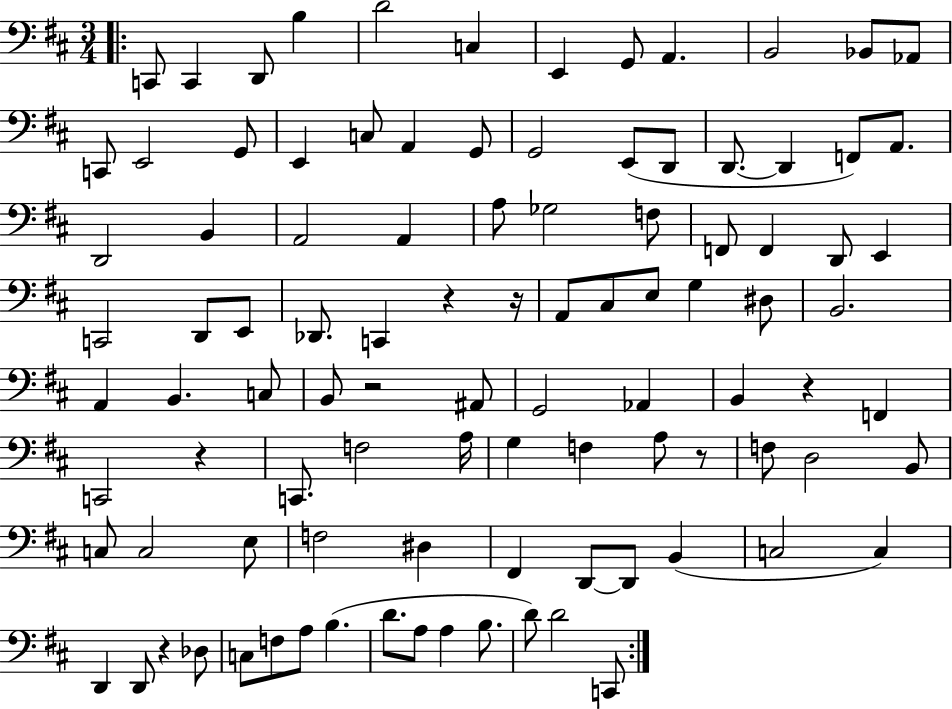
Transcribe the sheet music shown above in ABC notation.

X:1
T:
M:3/4
L:1/8
K:D clef=bass
|: =C,, =C,,2 D,, B,2 | D4 =C,2 | E,,2 G,, A,,3 | B,,4 _B,, _A,, |
=C,, E,,4 G,, | E,,2 =C, A,,2 G,, | G,,4 (E,, D,, | D,,3/2- D,,2 =F,,) A,,3/2 |
D,,4 B,,2 | A,,4 A,,2 | A, _G,4 =F, | =F,, =F,,2 D,, E,,2 |
=C,,4 D,, E,, | _D,,3/2 =C,,2 z2 z/2 | A,, C, E, G,2 ^D, | B,,6 |
A,,2 B,,3 =C, | B,, z4 ^A,, | G,,4 _A,,2 | B,,2 z2 =F,,2 |
=C,,4 z2 | =C,,3/2 =F,4 A,/2 | G,2 =F,2 A, z | =F, D,4 B,, |
=C, =C,4 E, | =F,4 ^D,2 | F,,2 D,,- D,, (B,,2 | =C,4 =C,2) |
D,,2 D,, z2 _D, | =C, =F, A, (B,3 | D3/2 A, A,2 B,3/2 | D) D4 =C,, :|